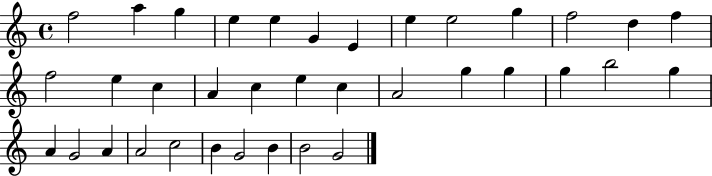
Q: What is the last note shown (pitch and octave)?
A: G4